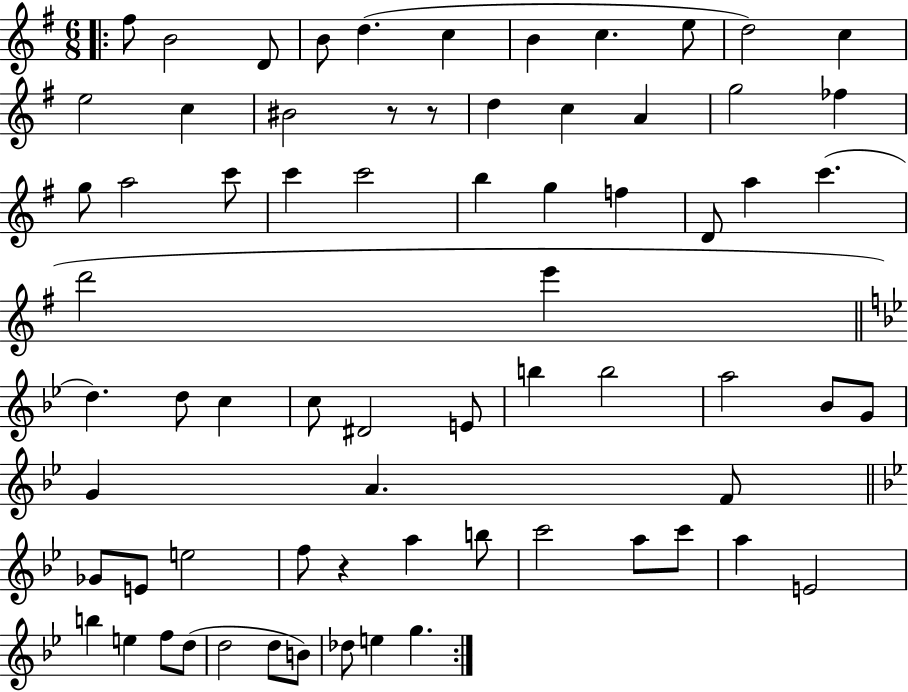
F#5/e B4/h D4/e B4/e D5/q. C5/q B4/q C5/q. E5/e D5/h C5/q E5/h C5/q B#4/h R/e R/e D5/q C5/q A4/q G5/h Fb5/q G5/e A5/h C6/e C6/q C6/h B5/q G5/q F5/q D4/e A5/q C6/q. D6/h E6/q D5/q. D5/e C5/q C5/e D#4/h E4/e B5/q B5/h A5/h Bb4/e G4/e G4/q A4/q. F4/e Gb4/e E4/e E5/h F5/e R/q A5/q B5/e C6/h A5/e C6/e A5/q E4/h B5/q E5/q F5/e D5/e D5/h D5/e B4/e Db5/e E5/q G5/q.